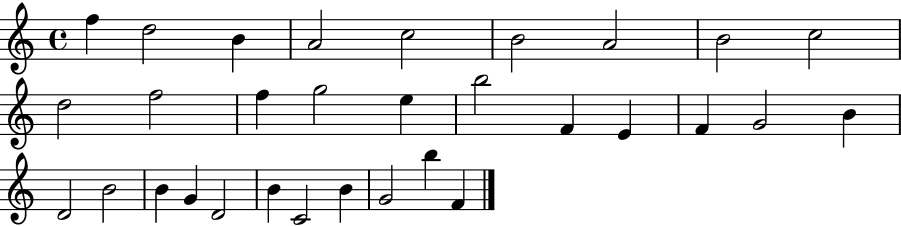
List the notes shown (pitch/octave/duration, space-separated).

F5/q D5/h B4/q A4/h C5/h B4/h A4/h B4/h C5/h D5/h F5/h F5/q G5/h E5/q B5/h F4/q E4/q F4/q G4/h B4/q D4/h B4/h B4/q G4/q D4/h B4/q C4/h B4/q G4/h B5/q F4/q